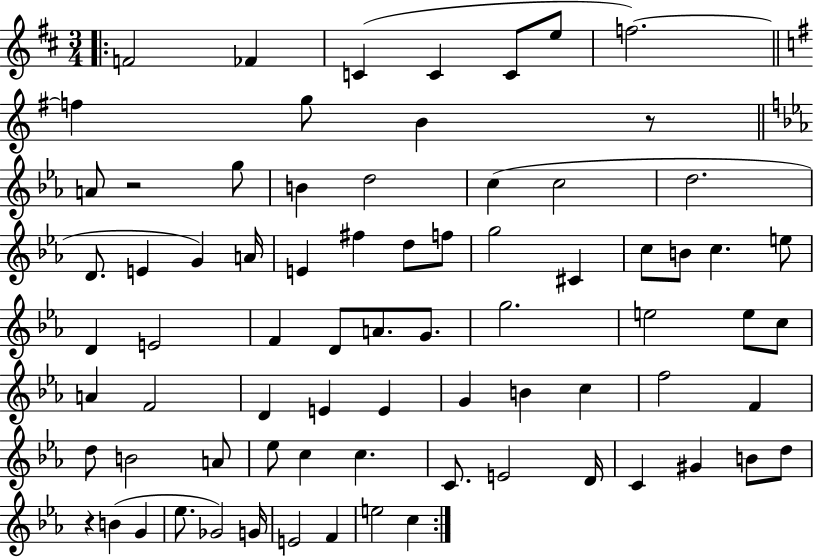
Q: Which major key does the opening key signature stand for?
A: D major